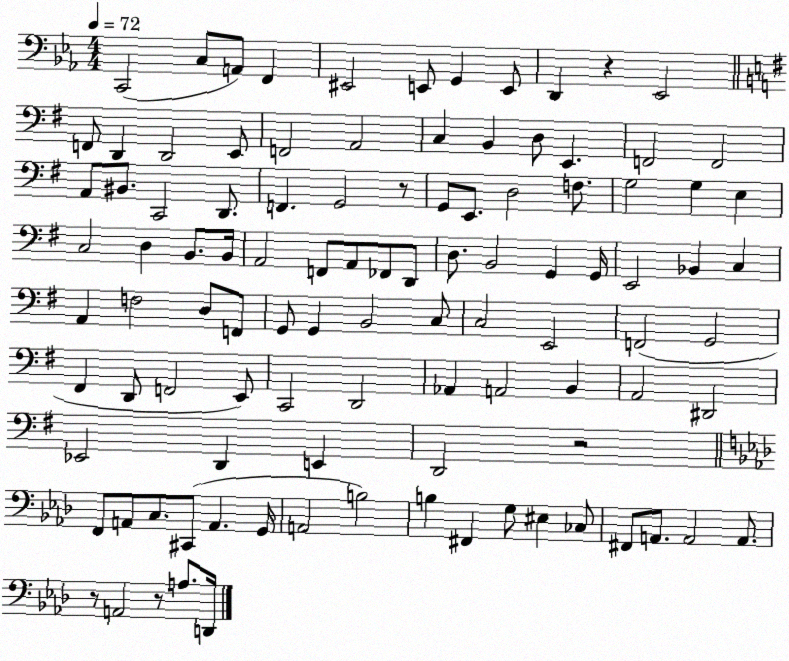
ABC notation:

X:1
T:
M:4/4
L:1/8
Q:1/4=72
K:Eb clef=bass
(C,,4 C, =A,,) F,,2 | ^E,,4 =E,, G,,2 =E,, | D,,2 z2 E,,4 ||
K:G clef=bass
=F,, D,,2 D,,4 E,, | =F,,4 A,,4 | C,2 B,,2 D, E,,3 | =F,,4 =F,,4 |
A,, ^B,,3/2 C,,4 D,,3/2 | =F,,3 G,,4 z | G,, E,,3/2 D,4 =F,3/2 | G,4 G,2 E,2 |
C,4 D,2 B,,3/2 B,,/2 | A,,4 =F,, A,, _F,, D,, | D,3/2 B,,4 G,,2 G,,/2 | E,,4 _B,,2 C,2 |
A,,2 =F,4 D, =F,, | G,, G,,2 B,,4 C, | C,4 E,,4 | (=F,,4 G,,4 |
F,,2 D,, =F,,4 E,,) | C,,4 D,,4 | _A,,2 =A,,4 B,,2 | A,,4 ^D,,4 |
_E,,4 D,,2 =E,,2 | D,,4 z4 ||
K:Ab clef=bass
F,, =A,, C,3/2 (^C,, =A,,3 G,,/2 | =A,,4 =B,4) | =B,2 ^F,,2 G, ^E,2 _C, | ^F,, =A,,3/2 =A,,4 =A,,3/2 |
z =A,,4 z =A,3/2 =D,,/2 |]